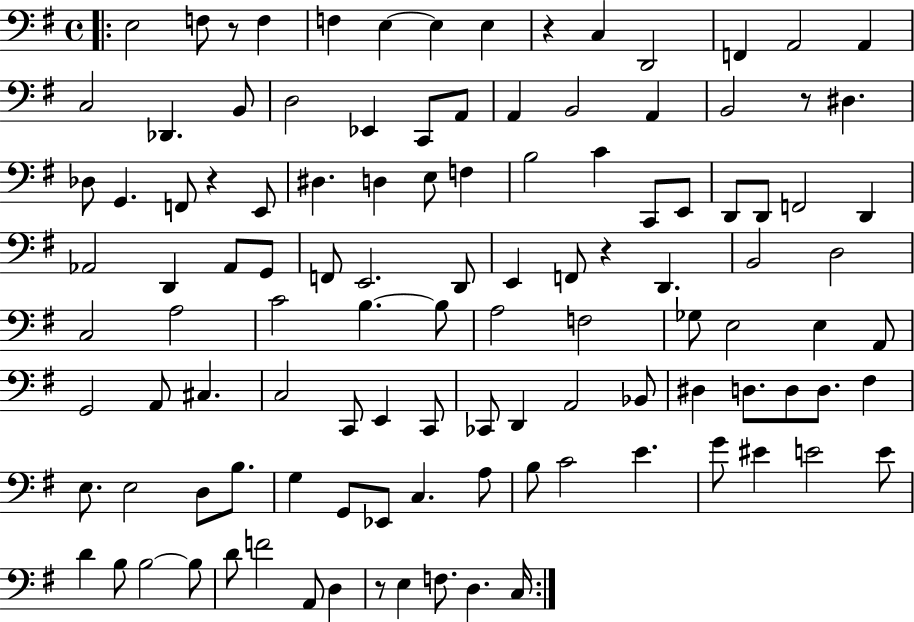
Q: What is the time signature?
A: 4/4